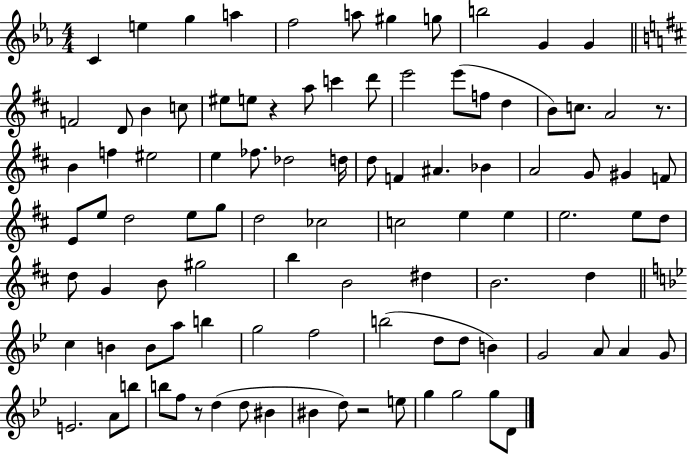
C4/q E5/q G5/q A5/q F5/h A5/e G#5/q G5/e B5/h G4/q G4/q F4/h D4/e B4/q C5/e E#5/e E5/e R/q A5/e C6/q D6/e E6/h E6/e F5/e D5/q B4/e C5/e. A4/h R/e. B4/q F5/q E#5/h E5/q Fb5/e. Db5/h D5/s D5/e F4/q A#4/q. Bb4/q A4/h G4/e G#4/q F4/e E4/e E5/e D5/h E5/e G5/e D5/h Cb5/h C5/h E5/q E5/q E5/h. E5/e D5/e D5/e G4/q B4/e G#5/h B5/q B4/h D#5/q B4/h. D5/q C5/q B4/q B4/e A5/e B5/q G5/h F5/h B5/h D5/e D5/e B4/q G4/h A4/e A4/q G4/e E4/h. A4/e B5/e B5/e F5/e R/e D5/q D5/e B#4/q B#4/q D5/e R/h E5/e G5/q G5/h G5/e D4/e